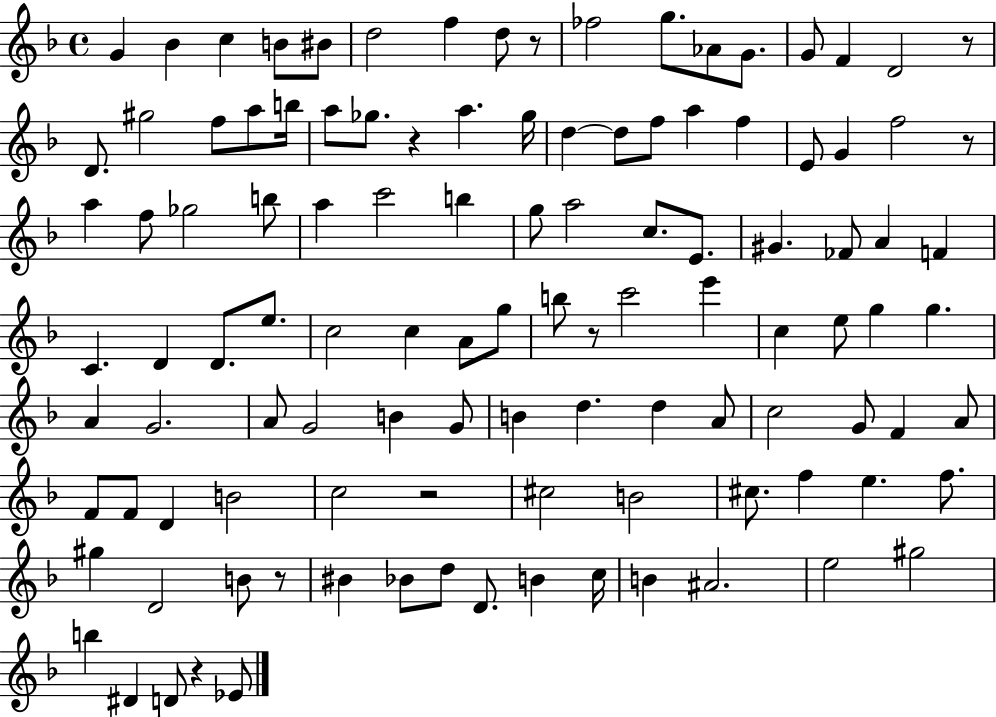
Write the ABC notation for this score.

X:1
T:
M:C
L:1/8
K:F
G2 B2 c2 =B ^B | d4 f2 d z | _f4 g3/2 _A G3/2 | G F2 D4 z |
D3/2 ^g4 f a =b/2 | a _g3/2 z2 a3 _g/2 | d2- d f a2 f2 | E G2 f4 z |
a2 f _g4 =b | a2 c'4 =b2 | g a4 c3/2 E3/2 | ^G3 _F A2 =F2 |
C3 D2 D3/2 e3/2 | c4 c2 A g | =b z c'4 e'2 | c2 e g2 g3 |
A2 G6 | A G4 =B2 G | =B2 d3 d2 A | c4 G F2 A |
F F D2 =B4 | c4 z4 | ^c4 =B4 | ^c3/2 f2 e3 f3/2 |
^g2 D4 =B z | ^B2 _B d D3/2 =B2 c/2 | =B2 ^A6 | e4 ^g4 |
=b2 ^D2 =D z2 _E |]